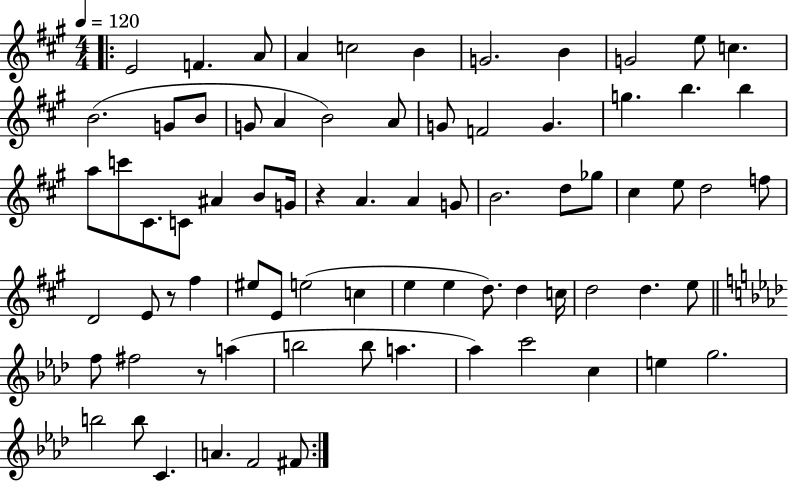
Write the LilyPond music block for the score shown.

{
  \clef treble
  \numericTimeSignature
  \time 4/4
  \key a \major
  \tempo 4 = 120
  \repeat volta 2 { \bar ".|:" e'2 f'4. a'8 | a'4 c''2 b'4 | g'2. b'4 | g'2 e''8 c''4. | \break b'2.( g'8 b'8 | g'8 a'4 b'2) a'8 | g'8 f'2 g'4. | g''4. b''4. b''4 | \break a''8 c'''8 cis'8. c'8 ais'4 b'8 g'16 | r4 a'4. a'4 g'8 | b'2. d''8 ges''8 | cis''4 e''8 d''2 f''8 | \break d'2 e'8 r8 fis''4 | eis''8 e'8 e''2( c''4 | e''4 e''4 d''8.) d''4 c''16 | d''2 d''4. e''8 | \break \bar "||" \break \key aes \major f''8 fis''2 r8 a''4( | b''2 b''8 a''4. | aes''4) c'''2 c''4 | e''4 g''2. | \break b''2 b''8 c'4. | a'4. f'2 fis'8 | }
}